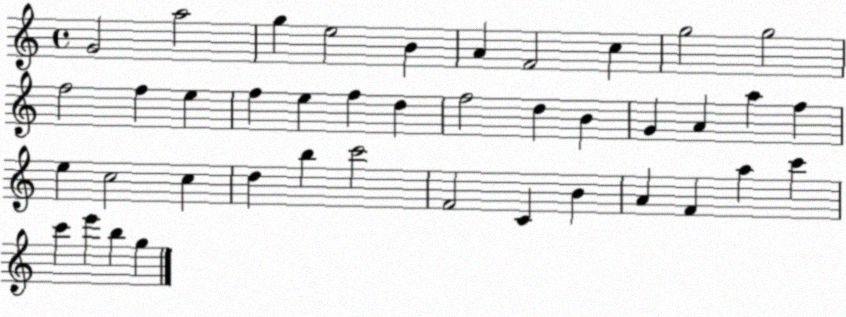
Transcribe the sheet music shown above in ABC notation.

X:1
T:
M:C
L:1/8
K:C
G4 a4 | g2 e4 B2 | A2 F4 c2 | g4 g4 |
f4 f2 e2 | f2 e2 f2 d2 | f4 d2 B2 | G2 A2 a2 f2 |
e2 c4 c2 | d2 b2 c'4 | F4 C2 B2 | A2 F2 a2 c'2 |
c'2 e'2 b2 g2 |]